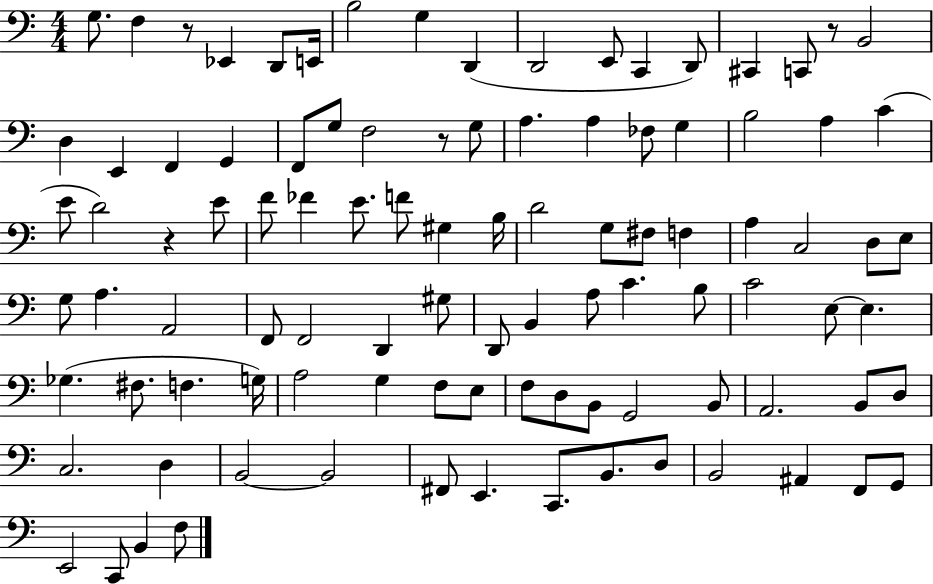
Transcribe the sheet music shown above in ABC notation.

X:1
T:
M:4/4
L:1/8
K:C clef=bass
G,3/2 F,2 z _E,,2 D,, =E,,/2 | B,4 G,2 (D,,2 | D,,4 E,, C,,2 D,,) | ^C,,2 =C,, z B,,4 |
D,2 E,,2 F,,2 G,,2 | F,, G, F,4 z G, | A,3 A,2 _F, G,2 | B,4 A,2 (C2 |
E D4) z2 E | F _F2 E3/2 =F ^G,2 B,/2 | D4 G, ^F, =F,2 | A,2 C,4 D, E, |
G, A,3 A,,4 | F,, F,,4 D,,2 ^G, | D,, B,,2 A, C3 B, | C4 E,- E,3 |
(_G,3 ^F,3/2 =F,3 =G,/2) | A,4 G,2 F, E, | F, D, B,, G,,4 B,, | A,,6 B,, D, |
C,6 D,2 | B,,4- B,,4 | ^F,, E,,3 C,,3/2 B,,3/2 D, | B,,4 ^A,,2 F,, G,, |
E,,4 C,, B,,2 F, |]